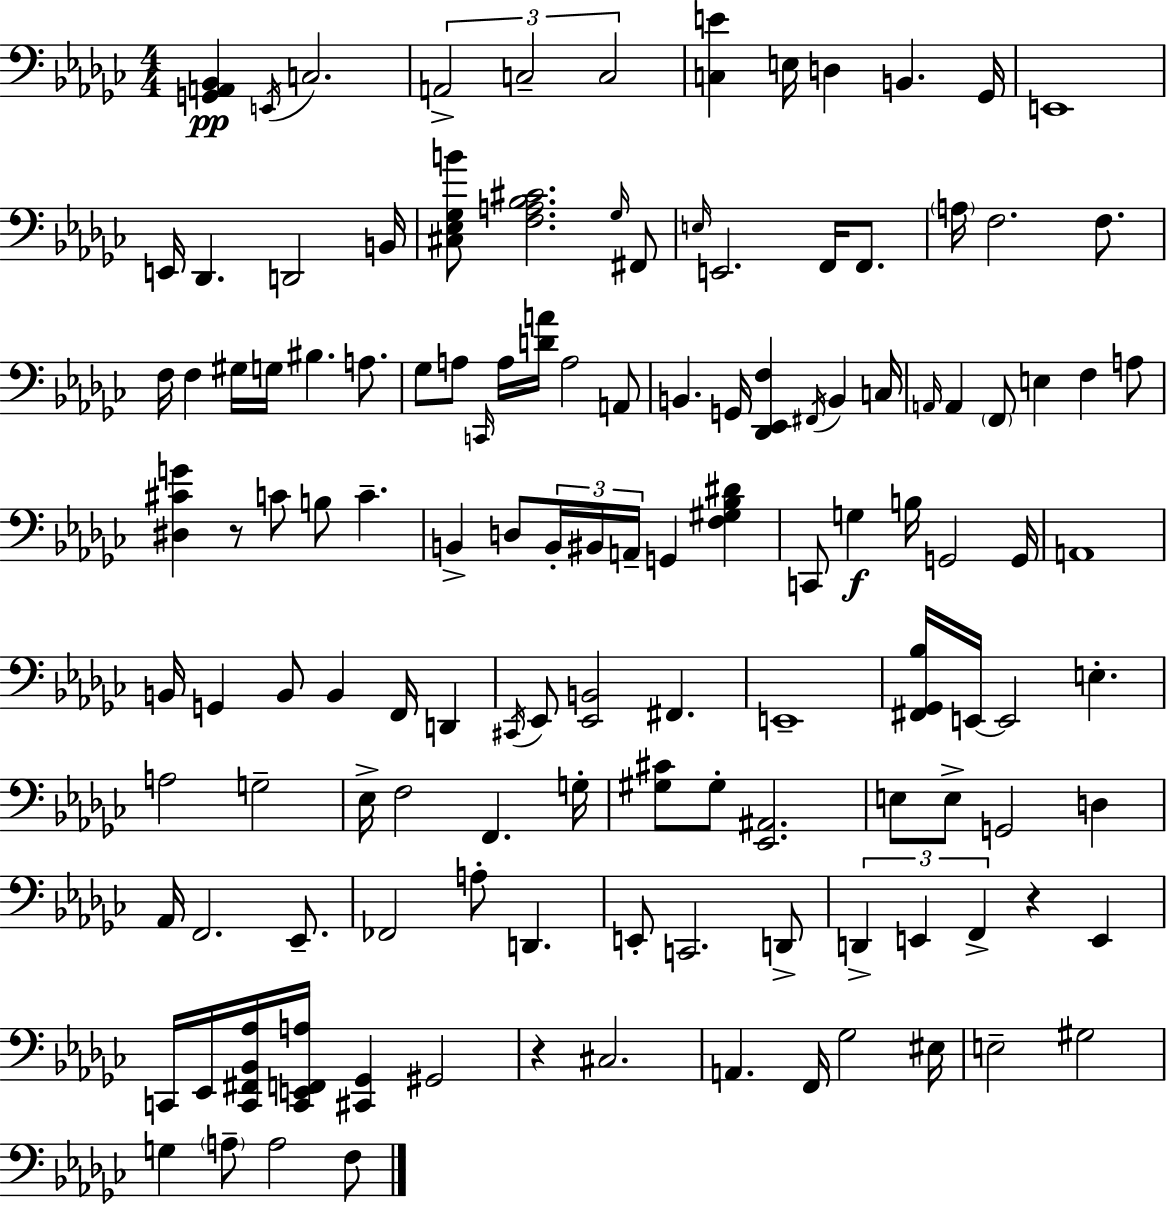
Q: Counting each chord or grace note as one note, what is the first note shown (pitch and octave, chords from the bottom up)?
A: [G2,A2,Bb2]